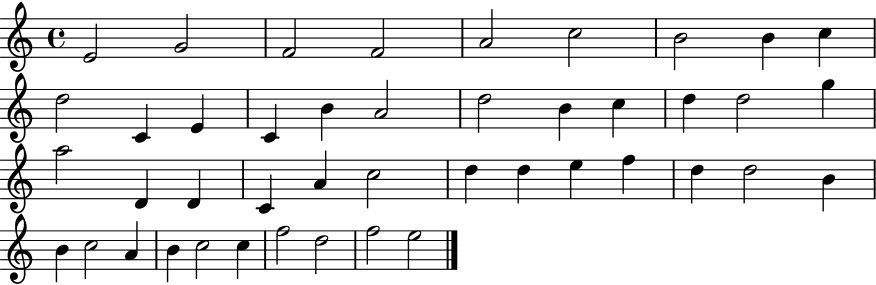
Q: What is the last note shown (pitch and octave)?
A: E5